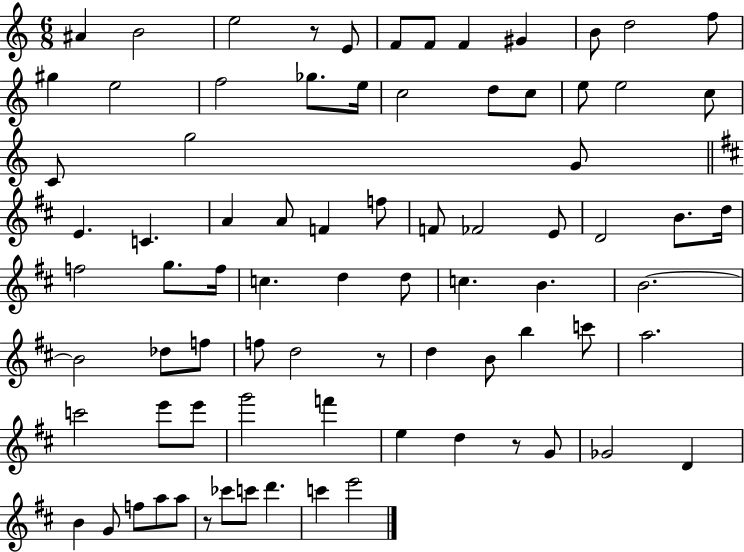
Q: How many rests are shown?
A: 4